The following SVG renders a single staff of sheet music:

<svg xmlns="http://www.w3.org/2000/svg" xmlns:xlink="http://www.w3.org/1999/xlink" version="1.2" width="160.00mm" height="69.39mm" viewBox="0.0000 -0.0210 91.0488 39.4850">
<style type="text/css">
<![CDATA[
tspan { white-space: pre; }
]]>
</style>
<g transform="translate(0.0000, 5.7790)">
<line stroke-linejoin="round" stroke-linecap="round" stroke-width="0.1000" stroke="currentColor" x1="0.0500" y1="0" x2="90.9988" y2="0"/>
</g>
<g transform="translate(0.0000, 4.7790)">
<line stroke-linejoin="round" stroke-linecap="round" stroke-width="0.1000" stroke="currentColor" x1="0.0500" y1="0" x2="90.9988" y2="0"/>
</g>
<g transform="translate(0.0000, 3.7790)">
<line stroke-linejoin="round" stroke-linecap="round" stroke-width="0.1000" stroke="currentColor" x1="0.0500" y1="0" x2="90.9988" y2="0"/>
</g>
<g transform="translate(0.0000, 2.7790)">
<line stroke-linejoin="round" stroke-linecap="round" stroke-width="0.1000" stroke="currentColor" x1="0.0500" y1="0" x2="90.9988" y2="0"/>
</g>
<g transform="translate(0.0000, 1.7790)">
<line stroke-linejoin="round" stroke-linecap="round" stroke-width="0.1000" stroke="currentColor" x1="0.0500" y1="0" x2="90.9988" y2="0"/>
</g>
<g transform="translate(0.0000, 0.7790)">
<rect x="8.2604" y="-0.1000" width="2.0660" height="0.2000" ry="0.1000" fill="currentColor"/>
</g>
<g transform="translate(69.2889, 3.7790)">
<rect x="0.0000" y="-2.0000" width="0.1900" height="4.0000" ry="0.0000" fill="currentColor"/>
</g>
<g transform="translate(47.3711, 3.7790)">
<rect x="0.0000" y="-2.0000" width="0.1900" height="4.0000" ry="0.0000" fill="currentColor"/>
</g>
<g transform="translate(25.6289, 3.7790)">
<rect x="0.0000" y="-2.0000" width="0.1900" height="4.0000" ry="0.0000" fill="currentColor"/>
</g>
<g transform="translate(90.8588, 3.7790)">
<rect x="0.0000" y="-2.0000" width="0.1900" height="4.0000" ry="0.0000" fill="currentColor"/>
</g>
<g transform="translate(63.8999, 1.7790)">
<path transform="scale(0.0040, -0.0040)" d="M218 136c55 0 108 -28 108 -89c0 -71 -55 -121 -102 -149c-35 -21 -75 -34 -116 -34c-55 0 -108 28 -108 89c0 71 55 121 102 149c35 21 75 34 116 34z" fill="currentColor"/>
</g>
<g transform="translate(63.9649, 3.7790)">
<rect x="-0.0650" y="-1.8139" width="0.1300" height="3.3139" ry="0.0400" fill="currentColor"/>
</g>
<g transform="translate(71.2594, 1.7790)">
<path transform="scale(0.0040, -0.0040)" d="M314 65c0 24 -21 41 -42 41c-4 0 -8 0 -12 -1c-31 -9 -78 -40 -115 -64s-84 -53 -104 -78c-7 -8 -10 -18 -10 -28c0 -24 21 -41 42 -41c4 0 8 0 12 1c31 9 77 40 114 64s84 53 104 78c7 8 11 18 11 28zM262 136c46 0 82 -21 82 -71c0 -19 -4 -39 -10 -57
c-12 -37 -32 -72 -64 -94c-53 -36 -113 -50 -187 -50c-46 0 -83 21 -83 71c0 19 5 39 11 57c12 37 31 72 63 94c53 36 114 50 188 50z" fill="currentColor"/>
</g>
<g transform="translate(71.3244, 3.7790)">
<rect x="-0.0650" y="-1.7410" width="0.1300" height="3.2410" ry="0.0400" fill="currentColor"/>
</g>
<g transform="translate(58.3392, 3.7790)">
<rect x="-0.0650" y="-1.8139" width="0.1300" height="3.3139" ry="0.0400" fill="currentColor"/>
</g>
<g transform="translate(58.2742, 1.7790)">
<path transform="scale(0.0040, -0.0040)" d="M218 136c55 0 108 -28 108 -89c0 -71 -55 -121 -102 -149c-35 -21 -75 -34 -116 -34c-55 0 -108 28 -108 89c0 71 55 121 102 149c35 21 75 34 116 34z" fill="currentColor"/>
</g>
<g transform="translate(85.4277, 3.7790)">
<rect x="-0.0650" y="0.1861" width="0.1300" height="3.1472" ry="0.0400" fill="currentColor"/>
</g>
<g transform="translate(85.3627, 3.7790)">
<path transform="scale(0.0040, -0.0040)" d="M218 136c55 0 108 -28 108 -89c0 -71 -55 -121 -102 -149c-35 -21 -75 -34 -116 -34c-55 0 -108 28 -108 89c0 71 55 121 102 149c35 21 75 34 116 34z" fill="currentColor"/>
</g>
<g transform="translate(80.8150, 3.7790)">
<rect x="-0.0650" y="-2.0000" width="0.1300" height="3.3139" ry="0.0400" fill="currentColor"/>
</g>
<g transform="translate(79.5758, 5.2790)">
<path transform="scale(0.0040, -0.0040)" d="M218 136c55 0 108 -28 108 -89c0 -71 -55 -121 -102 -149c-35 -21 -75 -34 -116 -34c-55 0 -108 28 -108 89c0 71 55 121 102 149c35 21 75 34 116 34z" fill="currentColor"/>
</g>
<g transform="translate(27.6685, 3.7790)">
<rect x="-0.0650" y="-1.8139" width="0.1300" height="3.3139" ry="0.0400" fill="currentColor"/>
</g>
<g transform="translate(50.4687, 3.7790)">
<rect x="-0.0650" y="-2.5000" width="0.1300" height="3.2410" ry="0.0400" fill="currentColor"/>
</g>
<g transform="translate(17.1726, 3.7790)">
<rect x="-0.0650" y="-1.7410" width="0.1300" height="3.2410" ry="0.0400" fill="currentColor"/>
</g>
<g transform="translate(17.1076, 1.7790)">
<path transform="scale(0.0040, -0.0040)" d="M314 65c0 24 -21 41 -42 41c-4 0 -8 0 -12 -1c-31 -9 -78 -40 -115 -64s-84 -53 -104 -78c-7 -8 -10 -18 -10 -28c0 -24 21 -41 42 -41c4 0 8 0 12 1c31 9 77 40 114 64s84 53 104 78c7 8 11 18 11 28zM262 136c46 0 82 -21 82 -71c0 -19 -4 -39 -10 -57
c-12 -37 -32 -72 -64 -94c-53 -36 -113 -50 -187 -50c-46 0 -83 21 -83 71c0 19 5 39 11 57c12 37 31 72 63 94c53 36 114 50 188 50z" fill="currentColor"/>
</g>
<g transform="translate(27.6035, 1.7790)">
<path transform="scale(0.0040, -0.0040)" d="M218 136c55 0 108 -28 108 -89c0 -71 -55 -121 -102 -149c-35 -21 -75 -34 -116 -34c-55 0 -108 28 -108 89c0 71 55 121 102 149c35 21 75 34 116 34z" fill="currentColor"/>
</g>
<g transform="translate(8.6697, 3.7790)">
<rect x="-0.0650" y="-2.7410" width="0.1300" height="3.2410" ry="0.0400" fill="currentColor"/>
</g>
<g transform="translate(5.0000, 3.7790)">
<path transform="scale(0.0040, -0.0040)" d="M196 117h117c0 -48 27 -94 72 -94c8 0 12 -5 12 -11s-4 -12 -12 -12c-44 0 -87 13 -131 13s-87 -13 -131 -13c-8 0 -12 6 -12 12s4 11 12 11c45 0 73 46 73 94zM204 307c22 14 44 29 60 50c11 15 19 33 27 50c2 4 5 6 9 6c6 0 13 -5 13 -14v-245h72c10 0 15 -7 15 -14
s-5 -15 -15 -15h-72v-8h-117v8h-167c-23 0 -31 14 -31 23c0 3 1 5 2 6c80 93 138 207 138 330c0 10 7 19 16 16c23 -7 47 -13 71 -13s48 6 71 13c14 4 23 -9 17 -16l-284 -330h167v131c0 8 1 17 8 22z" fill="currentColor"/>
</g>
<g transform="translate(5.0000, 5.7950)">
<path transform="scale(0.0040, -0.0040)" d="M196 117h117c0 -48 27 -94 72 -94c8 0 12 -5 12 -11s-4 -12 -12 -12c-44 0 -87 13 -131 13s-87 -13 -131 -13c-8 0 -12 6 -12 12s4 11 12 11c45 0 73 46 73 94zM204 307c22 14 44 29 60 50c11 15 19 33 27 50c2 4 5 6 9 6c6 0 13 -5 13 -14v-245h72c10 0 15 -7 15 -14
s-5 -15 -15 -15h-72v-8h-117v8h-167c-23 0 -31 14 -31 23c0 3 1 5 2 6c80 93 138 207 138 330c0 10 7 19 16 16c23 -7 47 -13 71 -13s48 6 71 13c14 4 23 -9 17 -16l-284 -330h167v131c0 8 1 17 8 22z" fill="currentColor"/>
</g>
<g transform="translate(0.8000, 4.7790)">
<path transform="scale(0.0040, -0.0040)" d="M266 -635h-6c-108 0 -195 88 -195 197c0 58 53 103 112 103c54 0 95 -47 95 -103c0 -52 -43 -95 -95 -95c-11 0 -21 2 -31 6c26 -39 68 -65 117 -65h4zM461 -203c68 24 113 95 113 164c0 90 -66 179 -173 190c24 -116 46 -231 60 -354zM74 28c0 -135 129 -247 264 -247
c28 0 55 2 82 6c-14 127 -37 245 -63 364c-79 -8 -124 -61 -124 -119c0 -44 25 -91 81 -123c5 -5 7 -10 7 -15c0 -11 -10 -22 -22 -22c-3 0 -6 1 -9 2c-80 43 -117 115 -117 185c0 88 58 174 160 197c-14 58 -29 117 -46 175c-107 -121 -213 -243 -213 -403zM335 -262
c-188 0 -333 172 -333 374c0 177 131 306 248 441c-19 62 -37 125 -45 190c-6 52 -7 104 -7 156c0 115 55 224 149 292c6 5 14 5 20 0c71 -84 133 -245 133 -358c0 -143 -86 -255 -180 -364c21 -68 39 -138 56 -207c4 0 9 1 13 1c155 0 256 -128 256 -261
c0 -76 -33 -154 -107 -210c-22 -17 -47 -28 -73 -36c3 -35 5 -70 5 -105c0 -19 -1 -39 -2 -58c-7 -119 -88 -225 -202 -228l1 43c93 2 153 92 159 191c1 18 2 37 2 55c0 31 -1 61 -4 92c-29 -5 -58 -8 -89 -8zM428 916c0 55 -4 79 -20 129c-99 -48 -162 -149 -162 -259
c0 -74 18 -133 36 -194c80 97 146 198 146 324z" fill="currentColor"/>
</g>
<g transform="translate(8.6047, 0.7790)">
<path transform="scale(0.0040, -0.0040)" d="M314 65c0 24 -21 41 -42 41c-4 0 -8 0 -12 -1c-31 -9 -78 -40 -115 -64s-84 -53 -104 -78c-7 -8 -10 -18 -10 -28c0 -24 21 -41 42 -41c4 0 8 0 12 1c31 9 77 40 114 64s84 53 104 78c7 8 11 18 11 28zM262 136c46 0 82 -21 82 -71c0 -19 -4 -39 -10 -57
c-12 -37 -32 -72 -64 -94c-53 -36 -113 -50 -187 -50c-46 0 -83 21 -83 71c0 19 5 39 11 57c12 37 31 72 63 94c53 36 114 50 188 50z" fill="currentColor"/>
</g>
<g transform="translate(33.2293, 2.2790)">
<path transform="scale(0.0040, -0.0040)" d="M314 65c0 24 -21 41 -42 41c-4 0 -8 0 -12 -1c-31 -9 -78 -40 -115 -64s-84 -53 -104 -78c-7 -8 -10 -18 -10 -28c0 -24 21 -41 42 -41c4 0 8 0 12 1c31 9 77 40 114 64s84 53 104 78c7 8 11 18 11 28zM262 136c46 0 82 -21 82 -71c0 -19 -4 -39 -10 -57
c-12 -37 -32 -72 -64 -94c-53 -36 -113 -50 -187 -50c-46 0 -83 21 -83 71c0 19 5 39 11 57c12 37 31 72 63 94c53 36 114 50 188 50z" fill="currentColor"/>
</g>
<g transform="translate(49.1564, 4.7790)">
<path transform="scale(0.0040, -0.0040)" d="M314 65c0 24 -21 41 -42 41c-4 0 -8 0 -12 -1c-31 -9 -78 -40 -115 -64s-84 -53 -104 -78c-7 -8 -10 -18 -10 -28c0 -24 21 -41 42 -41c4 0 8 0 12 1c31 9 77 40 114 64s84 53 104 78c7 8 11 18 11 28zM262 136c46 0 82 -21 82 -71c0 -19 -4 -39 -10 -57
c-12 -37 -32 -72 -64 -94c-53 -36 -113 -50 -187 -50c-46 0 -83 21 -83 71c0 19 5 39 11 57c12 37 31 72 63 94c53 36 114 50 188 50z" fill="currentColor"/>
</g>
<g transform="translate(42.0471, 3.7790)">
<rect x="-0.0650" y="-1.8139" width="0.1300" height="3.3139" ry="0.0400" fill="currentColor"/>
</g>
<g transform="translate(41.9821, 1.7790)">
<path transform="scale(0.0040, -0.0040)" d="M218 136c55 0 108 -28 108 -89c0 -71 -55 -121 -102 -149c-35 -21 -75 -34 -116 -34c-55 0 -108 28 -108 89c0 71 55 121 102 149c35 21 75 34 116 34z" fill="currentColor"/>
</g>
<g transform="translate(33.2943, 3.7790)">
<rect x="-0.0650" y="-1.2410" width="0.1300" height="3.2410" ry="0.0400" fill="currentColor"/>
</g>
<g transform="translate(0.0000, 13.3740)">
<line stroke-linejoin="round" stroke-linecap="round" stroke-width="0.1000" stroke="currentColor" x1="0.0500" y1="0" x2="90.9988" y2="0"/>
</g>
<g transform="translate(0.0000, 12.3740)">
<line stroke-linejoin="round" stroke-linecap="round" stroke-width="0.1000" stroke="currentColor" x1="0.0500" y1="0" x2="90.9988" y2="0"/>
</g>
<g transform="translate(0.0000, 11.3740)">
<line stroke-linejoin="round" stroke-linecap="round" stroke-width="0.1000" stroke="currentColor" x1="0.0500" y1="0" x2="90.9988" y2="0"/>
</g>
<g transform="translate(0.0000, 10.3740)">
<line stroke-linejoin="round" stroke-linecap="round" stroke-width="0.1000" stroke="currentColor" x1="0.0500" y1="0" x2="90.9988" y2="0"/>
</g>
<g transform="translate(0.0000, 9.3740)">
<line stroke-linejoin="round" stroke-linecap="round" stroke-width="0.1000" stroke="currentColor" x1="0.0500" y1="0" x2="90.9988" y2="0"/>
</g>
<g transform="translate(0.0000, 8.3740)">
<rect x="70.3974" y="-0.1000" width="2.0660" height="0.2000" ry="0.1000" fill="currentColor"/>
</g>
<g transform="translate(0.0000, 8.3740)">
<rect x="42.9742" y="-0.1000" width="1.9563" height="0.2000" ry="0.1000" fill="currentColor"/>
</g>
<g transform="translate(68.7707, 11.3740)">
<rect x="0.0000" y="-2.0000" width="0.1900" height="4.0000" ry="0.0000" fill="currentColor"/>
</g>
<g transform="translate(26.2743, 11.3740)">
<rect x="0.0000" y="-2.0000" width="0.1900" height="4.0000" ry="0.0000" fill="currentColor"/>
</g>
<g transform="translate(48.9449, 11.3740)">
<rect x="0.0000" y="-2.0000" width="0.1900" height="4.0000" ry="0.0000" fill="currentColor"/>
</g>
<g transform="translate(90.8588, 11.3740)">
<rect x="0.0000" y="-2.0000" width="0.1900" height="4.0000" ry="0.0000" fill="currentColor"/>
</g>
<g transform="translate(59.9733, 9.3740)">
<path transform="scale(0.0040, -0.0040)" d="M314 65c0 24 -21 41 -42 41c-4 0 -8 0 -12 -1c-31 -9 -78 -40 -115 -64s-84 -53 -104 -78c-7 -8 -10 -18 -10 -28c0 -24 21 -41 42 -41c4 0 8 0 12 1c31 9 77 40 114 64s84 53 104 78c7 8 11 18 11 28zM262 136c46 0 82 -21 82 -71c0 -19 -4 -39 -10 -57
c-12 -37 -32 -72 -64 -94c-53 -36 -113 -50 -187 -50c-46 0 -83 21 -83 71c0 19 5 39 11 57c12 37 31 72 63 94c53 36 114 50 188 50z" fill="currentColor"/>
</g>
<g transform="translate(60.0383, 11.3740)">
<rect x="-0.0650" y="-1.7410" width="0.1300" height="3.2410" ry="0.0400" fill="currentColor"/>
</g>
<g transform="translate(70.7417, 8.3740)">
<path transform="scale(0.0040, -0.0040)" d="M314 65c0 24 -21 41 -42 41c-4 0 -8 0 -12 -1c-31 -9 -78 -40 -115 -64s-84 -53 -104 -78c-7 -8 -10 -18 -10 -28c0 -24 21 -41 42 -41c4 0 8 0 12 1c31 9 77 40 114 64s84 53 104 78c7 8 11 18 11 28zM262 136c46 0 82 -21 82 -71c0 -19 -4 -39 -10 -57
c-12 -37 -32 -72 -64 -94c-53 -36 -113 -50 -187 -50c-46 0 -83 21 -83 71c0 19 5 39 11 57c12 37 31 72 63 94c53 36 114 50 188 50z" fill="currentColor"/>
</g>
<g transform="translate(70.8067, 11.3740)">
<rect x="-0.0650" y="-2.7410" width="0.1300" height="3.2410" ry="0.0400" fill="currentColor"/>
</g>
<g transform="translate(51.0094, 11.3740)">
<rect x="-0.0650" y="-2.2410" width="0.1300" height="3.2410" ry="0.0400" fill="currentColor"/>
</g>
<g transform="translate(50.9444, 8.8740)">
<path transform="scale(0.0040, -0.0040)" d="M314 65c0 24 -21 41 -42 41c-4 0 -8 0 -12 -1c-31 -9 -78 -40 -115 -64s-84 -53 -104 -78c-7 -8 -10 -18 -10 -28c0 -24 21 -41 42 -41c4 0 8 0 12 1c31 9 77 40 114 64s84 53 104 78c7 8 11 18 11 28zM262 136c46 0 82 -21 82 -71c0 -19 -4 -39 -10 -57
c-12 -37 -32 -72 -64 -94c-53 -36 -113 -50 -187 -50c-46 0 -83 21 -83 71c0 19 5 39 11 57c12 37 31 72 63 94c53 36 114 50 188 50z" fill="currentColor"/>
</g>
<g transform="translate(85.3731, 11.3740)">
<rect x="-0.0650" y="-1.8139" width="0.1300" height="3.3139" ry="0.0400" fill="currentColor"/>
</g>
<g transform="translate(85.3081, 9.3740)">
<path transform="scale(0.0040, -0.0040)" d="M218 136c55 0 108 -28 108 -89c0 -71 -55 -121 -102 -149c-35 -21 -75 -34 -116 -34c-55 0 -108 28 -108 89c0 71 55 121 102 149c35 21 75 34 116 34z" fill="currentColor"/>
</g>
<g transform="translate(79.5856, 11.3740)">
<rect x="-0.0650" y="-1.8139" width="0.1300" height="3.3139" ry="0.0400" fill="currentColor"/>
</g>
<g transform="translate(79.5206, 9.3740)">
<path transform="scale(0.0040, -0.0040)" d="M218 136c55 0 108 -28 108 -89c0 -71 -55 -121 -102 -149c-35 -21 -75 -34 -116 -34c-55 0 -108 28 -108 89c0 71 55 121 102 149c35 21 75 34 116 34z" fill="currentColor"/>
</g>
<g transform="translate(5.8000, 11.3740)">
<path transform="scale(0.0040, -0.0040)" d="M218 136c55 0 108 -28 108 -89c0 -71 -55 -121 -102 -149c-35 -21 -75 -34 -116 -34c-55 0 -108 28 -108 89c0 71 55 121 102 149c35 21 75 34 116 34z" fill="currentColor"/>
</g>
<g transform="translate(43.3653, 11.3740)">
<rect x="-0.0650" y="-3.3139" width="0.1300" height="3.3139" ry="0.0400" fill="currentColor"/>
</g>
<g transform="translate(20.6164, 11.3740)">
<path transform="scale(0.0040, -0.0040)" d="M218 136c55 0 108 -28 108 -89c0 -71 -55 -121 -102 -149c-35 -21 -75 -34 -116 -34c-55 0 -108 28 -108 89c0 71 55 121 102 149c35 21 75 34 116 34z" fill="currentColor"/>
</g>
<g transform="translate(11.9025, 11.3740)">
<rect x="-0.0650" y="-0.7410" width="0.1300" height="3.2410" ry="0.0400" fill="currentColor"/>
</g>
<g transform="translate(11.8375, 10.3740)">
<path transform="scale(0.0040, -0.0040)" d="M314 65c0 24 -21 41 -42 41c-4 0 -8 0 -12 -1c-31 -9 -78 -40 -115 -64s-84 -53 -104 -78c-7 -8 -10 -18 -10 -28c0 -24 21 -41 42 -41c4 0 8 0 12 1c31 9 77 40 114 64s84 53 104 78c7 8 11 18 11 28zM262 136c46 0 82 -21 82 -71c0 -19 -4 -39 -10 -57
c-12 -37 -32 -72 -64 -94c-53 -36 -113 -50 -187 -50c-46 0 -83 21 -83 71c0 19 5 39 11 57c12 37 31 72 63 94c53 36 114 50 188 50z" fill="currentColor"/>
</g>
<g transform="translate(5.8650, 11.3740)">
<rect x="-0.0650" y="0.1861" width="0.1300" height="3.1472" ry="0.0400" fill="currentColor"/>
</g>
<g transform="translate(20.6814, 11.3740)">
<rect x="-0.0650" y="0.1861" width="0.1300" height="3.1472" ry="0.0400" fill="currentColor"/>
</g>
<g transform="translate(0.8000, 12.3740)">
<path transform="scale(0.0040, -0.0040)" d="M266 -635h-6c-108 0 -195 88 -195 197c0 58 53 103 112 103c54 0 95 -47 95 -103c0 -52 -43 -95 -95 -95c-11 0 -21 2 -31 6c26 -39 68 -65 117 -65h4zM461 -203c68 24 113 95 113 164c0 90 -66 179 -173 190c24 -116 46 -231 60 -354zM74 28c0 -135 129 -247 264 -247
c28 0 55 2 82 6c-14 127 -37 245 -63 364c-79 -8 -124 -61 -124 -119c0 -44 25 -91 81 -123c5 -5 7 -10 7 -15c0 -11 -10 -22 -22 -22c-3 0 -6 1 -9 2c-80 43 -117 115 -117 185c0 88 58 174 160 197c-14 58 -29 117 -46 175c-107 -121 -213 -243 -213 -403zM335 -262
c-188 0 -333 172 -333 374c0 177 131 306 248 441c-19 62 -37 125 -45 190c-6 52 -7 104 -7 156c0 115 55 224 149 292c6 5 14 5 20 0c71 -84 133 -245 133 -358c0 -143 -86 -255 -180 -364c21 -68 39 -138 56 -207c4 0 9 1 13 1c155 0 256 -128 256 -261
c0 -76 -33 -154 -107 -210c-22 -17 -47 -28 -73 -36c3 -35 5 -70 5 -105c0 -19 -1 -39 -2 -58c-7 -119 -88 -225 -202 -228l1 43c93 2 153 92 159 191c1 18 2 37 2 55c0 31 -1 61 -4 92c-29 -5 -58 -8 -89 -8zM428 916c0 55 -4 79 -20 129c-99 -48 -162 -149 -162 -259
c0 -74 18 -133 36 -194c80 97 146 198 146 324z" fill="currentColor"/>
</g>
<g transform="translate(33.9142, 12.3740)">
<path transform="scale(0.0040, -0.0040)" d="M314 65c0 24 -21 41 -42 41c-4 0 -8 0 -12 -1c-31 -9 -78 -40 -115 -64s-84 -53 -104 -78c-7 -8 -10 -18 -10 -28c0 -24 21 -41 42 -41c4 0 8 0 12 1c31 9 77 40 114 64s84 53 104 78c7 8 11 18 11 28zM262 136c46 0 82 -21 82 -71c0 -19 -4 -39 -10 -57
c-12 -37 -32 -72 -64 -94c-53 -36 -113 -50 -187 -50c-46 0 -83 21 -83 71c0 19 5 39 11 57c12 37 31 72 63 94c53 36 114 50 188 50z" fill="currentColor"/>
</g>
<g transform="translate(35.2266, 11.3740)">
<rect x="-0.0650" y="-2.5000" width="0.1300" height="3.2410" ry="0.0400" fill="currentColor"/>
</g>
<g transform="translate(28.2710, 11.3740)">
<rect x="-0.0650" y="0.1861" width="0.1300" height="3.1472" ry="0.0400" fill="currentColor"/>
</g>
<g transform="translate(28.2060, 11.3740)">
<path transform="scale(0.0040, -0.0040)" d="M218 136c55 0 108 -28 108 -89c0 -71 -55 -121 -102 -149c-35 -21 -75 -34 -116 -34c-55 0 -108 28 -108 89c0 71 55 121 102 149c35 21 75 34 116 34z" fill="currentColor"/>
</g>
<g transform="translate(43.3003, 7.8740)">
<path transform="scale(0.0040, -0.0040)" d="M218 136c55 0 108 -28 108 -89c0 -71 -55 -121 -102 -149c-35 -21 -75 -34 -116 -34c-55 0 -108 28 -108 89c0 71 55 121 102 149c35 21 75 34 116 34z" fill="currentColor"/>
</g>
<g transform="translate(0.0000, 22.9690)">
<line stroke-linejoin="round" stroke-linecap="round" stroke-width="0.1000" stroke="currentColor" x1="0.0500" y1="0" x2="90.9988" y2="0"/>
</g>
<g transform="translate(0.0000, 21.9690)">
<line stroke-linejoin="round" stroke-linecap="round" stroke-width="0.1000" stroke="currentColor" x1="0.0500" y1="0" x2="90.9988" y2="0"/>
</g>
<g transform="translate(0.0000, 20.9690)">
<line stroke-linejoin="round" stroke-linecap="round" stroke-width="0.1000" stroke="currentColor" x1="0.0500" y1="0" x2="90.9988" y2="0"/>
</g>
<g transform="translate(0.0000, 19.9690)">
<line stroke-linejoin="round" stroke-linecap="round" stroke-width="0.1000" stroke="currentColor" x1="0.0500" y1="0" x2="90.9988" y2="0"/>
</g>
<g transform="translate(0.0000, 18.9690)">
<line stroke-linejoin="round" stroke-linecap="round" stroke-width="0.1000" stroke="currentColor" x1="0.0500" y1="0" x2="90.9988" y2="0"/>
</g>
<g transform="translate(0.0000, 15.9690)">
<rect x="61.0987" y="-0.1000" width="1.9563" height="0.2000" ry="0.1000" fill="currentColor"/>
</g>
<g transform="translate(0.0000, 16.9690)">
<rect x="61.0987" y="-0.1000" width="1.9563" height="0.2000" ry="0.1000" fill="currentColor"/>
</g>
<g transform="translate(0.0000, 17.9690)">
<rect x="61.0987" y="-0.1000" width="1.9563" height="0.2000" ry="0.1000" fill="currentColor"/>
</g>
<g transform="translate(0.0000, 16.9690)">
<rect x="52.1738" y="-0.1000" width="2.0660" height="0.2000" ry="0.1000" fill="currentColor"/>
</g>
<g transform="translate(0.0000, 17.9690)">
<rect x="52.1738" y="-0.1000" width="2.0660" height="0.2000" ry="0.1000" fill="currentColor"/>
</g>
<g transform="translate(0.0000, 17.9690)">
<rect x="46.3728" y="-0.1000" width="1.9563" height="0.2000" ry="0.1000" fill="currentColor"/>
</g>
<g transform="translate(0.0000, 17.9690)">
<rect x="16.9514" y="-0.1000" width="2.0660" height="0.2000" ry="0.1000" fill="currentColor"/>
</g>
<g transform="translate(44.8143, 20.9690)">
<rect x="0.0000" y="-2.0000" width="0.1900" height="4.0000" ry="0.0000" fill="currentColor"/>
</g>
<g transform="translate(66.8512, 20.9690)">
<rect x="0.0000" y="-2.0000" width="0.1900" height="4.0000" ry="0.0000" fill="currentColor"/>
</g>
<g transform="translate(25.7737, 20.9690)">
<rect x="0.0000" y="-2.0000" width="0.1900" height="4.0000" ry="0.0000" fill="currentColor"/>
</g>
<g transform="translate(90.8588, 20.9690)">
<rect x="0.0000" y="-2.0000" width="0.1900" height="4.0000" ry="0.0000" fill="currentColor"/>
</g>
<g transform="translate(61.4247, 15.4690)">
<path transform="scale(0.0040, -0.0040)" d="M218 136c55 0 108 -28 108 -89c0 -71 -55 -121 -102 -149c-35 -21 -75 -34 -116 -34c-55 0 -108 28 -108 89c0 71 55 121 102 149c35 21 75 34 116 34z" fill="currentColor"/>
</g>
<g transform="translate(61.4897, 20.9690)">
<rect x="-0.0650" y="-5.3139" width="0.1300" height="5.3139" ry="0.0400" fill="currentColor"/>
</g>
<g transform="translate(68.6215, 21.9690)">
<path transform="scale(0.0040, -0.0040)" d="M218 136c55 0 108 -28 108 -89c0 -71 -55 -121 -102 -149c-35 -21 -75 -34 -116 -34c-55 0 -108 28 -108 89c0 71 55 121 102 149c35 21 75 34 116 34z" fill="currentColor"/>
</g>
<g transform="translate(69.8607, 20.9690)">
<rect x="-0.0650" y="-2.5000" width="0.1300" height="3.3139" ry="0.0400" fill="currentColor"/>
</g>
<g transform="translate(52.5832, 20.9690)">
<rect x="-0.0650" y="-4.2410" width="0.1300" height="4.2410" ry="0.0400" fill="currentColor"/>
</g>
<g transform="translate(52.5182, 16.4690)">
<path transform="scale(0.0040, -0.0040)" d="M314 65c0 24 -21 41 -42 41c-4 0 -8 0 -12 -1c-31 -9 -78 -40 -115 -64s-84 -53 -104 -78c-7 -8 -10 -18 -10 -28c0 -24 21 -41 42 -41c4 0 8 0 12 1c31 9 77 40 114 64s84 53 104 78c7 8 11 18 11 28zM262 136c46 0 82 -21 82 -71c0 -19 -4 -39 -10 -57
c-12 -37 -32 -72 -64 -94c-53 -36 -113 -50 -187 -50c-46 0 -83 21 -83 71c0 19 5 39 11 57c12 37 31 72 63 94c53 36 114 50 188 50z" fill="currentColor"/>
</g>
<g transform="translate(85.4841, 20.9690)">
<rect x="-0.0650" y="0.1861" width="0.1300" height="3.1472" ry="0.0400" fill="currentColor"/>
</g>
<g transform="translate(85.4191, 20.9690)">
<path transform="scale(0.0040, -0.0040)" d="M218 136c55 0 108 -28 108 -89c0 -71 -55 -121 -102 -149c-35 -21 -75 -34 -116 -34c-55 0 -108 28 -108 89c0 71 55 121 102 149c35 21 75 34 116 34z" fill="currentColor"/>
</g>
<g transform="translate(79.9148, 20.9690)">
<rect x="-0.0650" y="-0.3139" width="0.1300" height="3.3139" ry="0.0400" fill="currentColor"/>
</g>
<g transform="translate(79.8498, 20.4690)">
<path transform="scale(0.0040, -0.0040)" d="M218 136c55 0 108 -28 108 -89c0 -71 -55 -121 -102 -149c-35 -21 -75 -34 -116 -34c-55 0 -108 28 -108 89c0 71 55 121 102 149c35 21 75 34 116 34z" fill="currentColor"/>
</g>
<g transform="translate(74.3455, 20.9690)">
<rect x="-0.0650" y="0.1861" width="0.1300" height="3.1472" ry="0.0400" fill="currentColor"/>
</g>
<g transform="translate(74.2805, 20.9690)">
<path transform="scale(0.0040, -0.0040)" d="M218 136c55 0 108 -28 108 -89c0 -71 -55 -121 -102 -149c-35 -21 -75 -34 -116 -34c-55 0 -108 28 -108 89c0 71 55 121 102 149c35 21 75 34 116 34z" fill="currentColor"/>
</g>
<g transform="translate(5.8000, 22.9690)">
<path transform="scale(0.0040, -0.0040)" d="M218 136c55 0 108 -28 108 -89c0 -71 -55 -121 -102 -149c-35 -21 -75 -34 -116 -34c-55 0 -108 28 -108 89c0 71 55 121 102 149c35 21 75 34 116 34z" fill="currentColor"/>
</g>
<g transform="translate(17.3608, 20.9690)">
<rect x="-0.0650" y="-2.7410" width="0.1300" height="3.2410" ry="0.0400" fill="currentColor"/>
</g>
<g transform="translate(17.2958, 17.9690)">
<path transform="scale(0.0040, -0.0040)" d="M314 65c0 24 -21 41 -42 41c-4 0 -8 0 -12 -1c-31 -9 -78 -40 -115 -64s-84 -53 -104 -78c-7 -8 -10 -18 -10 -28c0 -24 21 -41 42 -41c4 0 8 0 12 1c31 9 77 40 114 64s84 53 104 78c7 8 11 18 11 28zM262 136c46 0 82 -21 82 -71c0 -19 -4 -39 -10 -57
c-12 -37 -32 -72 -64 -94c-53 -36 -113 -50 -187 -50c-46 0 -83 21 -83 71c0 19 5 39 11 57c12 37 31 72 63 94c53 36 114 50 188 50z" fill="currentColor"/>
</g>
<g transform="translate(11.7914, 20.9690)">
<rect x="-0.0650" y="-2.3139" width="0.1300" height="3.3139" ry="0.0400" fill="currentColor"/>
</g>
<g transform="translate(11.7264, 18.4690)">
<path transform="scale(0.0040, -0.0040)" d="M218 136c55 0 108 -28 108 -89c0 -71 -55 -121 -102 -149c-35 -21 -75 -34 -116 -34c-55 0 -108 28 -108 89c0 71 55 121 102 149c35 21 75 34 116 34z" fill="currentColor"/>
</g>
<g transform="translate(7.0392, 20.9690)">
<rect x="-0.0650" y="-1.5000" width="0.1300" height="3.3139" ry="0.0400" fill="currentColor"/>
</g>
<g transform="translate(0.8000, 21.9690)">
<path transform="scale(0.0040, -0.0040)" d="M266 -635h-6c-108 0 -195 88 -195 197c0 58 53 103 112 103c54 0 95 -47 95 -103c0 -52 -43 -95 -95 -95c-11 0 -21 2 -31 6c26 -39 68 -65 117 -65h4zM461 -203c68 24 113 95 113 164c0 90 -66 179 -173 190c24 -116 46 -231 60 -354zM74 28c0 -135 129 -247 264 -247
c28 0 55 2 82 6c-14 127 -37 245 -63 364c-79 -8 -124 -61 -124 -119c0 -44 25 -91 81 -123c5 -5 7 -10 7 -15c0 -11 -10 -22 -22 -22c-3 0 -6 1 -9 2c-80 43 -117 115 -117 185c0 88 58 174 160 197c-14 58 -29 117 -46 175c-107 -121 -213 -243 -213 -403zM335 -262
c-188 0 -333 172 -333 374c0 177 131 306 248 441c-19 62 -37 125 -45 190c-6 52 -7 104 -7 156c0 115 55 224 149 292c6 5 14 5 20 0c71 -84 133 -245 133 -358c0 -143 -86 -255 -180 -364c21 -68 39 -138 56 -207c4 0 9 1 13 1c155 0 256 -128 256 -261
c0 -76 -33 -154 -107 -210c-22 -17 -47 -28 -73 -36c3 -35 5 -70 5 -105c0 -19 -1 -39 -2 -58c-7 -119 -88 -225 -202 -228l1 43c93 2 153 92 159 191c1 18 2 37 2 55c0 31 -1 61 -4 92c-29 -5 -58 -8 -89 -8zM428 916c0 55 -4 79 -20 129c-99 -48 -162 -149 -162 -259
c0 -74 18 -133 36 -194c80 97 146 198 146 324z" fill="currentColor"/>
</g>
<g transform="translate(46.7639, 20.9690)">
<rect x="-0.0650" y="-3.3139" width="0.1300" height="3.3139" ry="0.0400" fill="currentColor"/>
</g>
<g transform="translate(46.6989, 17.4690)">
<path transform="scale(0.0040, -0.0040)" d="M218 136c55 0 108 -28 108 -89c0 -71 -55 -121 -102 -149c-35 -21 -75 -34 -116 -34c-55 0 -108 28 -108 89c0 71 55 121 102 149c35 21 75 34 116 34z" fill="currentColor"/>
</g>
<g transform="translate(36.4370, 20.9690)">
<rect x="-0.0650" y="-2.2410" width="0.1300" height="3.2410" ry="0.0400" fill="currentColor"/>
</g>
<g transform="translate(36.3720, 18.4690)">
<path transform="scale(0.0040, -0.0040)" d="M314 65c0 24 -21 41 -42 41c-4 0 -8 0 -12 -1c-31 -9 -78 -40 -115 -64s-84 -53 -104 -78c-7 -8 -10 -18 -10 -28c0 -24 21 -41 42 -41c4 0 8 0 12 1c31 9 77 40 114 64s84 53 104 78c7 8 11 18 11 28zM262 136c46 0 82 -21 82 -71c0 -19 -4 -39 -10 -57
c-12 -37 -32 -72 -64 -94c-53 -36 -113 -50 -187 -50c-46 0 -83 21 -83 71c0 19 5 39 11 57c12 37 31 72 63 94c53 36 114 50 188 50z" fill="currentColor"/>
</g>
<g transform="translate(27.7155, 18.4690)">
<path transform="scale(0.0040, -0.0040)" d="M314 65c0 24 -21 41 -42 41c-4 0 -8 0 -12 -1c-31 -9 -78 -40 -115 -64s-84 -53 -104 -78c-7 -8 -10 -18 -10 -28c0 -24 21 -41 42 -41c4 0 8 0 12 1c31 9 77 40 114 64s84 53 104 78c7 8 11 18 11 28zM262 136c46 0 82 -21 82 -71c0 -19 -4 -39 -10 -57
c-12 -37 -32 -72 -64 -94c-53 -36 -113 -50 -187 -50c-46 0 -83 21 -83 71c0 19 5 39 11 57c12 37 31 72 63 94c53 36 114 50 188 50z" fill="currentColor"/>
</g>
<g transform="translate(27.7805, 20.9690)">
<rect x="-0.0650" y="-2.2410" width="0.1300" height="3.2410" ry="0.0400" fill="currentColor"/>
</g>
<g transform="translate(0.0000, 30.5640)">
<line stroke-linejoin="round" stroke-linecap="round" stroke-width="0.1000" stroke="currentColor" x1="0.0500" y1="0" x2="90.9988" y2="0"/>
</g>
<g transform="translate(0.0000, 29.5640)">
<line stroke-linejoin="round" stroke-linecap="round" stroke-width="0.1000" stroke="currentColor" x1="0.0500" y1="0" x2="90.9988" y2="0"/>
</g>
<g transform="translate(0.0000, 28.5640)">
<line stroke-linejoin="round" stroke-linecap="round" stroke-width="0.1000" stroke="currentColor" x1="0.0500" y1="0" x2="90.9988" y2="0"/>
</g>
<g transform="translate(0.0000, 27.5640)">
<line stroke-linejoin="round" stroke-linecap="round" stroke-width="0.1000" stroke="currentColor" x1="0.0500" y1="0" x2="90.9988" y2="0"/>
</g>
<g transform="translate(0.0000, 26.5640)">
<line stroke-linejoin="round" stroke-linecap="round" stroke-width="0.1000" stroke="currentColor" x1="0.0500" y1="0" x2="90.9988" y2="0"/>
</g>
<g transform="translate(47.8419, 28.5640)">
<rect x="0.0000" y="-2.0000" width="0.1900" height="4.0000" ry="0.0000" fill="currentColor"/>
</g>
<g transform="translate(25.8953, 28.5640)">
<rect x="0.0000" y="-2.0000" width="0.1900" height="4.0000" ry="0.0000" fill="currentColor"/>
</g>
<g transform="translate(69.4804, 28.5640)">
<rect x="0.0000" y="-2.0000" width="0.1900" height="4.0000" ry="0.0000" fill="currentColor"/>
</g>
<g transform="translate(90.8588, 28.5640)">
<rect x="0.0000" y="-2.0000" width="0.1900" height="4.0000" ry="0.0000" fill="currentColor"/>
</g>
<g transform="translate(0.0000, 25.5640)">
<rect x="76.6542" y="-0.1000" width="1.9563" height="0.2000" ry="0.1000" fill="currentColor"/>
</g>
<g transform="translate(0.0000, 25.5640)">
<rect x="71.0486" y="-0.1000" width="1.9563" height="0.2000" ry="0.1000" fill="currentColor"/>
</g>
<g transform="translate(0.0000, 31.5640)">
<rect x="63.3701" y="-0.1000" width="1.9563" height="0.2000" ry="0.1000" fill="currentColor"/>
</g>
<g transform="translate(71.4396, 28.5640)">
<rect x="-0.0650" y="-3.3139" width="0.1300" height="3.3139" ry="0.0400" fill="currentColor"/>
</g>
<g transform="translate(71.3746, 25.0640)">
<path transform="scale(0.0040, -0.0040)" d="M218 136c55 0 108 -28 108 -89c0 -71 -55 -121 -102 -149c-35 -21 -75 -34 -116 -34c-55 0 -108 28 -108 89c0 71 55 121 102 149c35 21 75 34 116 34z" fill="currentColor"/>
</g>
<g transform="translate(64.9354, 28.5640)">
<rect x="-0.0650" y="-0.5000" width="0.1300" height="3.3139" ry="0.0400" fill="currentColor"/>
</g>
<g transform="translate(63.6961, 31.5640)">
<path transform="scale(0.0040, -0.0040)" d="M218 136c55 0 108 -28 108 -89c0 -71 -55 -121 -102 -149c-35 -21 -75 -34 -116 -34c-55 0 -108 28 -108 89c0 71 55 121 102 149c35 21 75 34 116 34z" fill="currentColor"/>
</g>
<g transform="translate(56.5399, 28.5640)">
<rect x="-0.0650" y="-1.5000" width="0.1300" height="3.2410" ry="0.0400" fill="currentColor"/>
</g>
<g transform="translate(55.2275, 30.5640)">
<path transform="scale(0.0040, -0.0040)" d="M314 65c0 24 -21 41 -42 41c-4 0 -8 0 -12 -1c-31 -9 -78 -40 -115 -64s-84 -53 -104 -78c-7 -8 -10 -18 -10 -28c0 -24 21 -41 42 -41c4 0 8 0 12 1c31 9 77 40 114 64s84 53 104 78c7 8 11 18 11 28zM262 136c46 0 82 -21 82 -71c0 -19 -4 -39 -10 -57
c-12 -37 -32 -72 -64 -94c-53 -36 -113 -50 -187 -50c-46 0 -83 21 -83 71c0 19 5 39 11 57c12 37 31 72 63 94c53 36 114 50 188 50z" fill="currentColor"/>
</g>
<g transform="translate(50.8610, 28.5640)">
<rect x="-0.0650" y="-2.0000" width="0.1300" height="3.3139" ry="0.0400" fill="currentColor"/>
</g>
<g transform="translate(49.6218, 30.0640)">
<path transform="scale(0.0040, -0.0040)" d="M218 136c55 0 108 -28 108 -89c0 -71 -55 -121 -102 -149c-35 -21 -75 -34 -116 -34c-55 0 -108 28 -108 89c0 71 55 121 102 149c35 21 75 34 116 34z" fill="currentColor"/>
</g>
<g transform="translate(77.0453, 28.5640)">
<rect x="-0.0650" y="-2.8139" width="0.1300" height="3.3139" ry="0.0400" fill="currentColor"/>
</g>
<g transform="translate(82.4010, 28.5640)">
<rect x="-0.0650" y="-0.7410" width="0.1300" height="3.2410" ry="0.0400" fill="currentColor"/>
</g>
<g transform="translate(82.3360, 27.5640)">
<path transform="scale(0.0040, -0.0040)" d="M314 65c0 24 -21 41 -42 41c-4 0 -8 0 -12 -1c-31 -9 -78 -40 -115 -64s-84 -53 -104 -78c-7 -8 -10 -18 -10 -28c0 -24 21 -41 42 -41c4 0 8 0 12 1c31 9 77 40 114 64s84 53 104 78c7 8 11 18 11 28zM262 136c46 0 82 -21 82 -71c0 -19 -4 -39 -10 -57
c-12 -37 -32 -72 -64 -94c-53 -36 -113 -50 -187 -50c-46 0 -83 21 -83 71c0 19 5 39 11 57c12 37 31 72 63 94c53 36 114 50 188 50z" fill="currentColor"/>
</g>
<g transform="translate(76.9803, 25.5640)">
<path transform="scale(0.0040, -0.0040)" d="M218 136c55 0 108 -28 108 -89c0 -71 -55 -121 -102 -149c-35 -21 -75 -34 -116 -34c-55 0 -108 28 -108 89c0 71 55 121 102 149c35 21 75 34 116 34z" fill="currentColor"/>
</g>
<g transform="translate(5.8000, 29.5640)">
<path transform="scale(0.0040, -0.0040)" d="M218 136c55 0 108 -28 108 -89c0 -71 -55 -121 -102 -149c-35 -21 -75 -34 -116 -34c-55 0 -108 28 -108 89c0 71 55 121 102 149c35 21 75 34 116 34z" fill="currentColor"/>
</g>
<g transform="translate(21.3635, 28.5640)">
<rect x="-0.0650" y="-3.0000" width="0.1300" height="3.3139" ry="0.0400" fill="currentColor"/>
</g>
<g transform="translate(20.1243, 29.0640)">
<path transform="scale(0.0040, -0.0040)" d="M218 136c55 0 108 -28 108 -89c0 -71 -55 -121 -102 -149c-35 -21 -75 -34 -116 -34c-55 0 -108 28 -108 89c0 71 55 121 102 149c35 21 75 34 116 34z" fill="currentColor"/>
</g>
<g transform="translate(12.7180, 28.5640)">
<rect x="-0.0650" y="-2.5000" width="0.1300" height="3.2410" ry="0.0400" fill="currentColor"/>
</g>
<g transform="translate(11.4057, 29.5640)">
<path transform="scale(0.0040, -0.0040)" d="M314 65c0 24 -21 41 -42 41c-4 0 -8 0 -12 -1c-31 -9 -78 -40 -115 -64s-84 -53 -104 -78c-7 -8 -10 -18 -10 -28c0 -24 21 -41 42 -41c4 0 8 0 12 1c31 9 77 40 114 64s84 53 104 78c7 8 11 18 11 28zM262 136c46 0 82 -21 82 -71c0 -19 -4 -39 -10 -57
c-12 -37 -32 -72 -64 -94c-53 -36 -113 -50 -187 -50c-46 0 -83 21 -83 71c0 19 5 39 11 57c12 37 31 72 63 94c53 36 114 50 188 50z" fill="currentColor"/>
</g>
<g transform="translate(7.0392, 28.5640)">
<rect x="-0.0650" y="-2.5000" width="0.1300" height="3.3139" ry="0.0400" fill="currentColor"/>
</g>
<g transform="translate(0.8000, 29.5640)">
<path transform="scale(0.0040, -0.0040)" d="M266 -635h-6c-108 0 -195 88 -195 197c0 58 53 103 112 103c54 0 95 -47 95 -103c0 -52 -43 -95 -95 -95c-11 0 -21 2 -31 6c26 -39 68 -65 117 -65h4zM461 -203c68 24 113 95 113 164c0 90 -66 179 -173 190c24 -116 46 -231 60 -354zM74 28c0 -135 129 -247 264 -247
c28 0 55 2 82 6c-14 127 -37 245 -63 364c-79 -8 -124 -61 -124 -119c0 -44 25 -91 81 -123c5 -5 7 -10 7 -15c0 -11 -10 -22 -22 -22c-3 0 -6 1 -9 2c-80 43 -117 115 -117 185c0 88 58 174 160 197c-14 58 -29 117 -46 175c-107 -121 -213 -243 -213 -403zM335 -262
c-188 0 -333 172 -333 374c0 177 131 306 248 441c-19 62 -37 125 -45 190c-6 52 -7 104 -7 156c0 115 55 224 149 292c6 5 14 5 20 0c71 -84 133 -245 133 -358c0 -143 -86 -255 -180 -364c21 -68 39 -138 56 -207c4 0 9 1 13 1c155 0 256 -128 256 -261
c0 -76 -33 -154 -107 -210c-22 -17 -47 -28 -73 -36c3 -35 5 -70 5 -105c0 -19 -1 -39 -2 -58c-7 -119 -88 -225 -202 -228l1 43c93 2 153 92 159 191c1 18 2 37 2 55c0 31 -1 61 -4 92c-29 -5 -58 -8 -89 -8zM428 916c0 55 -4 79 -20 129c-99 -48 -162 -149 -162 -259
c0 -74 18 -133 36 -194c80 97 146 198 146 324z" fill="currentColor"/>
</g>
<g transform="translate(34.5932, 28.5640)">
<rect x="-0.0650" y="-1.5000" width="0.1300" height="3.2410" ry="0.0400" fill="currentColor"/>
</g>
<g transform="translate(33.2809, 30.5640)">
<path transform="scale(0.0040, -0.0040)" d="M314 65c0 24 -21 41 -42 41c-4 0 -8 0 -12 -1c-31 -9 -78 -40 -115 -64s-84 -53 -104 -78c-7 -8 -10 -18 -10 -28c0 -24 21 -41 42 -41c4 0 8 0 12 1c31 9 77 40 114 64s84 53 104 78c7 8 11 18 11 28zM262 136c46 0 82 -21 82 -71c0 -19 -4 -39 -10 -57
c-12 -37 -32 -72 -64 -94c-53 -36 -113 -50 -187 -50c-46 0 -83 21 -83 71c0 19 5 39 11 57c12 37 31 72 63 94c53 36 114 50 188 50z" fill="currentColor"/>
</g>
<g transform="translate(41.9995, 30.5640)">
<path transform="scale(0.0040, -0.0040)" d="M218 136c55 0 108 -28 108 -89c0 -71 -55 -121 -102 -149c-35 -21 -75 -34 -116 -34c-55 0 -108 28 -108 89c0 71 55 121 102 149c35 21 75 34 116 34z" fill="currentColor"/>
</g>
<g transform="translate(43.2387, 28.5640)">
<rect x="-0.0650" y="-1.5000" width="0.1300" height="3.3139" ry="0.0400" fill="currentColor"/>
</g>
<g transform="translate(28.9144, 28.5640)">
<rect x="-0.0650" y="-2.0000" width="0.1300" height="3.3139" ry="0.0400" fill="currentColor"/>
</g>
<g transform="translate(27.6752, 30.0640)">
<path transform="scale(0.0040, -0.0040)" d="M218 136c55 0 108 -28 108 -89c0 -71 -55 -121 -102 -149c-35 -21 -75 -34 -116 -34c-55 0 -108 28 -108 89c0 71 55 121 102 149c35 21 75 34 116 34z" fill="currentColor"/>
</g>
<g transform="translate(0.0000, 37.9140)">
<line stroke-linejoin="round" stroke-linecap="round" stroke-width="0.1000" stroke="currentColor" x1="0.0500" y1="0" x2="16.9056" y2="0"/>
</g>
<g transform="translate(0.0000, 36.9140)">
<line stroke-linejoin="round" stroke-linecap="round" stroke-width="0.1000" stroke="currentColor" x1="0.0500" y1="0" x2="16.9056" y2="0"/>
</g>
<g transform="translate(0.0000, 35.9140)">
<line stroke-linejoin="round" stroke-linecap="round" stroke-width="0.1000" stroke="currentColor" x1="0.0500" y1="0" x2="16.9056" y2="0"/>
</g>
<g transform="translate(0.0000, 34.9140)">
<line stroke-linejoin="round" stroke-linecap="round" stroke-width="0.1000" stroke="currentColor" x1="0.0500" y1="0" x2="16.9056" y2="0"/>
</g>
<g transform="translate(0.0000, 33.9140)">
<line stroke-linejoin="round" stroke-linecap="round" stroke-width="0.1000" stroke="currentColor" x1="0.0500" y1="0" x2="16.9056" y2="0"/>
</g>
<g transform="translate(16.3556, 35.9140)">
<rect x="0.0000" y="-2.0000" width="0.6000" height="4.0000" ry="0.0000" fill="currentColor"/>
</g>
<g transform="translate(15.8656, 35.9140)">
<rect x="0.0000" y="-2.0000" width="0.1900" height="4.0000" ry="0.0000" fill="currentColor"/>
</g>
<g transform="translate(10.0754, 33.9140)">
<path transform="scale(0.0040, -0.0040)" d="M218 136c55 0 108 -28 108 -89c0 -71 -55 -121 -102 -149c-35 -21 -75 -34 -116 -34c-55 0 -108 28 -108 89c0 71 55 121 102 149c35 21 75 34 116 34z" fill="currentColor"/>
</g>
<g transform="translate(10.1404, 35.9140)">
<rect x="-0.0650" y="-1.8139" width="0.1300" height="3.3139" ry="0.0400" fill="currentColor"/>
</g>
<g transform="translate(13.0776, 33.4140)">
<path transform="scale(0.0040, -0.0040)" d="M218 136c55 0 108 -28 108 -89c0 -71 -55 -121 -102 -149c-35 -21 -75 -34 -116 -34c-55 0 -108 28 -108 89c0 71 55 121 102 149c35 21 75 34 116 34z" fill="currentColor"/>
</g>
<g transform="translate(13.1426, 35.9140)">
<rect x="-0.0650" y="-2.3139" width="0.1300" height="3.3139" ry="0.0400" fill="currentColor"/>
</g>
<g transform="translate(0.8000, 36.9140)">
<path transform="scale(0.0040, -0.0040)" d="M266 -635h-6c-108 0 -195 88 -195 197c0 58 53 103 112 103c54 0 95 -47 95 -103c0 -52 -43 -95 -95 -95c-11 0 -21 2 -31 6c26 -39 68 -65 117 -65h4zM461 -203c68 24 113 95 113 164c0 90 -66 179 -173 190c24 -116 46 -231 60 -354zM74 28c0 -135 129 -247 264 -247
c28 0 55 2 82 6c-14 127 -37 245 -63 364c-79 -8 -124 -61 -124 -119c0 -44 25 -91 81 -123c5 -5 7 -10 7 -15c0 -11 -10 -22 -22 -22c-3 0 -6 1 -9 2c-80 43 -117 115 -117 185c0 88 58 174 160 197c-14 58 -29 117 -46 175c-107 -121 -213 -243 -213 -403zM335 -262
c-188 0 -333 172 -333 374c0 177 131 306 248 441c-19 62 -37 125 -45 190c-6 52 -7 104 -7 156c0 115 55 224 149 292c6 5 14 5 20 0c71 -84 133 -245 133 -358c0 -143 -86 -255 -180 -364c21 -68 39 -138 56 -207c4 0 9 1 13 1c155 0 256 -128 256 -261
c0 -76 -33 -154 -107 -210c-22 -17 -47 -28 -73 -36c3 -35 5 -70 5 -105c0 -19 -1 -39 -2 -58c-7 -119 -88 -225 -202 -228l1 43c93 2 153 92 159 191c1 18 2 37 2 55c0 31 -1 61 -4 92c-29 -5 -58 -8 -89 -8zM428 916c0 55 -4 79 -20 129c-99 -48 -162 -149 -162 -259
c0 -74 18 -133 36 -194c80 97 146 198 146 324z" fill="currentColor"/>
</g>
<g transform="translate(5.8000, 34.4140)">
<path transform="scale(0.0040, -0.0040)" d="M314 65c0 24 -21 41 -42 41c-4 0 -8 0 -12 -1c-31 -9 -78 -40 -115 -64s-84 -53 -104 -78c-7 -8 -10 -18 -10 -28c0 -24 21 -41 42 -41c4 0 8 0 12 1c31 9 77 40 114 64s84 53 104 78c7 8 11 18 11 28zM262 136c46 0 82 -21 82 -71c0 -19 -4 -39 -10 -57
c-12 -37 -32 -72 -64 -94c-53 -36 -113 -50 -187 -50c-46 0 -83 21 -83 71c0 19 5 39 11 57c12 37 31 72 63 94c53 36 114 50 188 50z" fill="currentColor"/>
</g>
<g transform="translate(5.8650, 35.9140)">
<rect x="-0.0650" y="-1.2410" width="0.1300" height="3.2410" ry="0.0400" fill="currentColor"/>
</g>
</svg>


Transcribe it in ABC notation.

X:1
T:
M:4/4
L:1/8
K:C
a4 f4 | f2 e4 f2 | G4 f2 f2 | f4 F2 B2 |
B2 d4 B2 | B2 G4 b2 | g4 f4 | a4 f2 f2 |
E2 g2 a4 | g4 g4 | b2 d'4 f'2 | G2 B2 c2 B2 |
G2 G4 A2 | F2 E4 E2 | F2 E4 C2 | b2 a2 d4 |
e4 f2 g2 |]